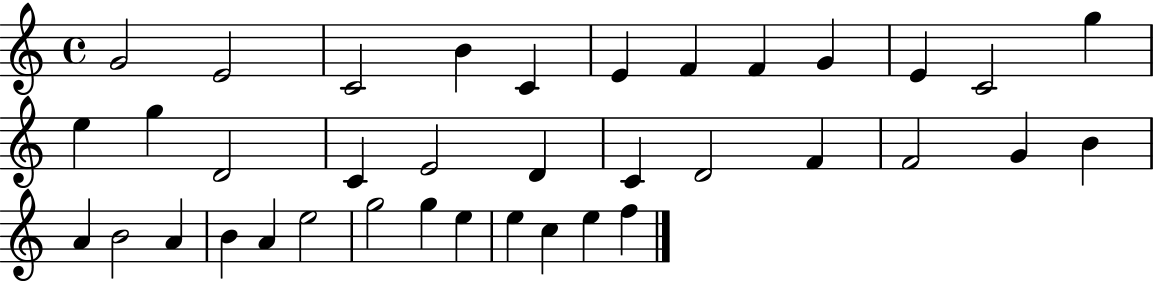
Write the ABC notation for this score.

X:1
T:
M:C
L:1/8
K:C
G4 E4 | C4 B2 C2 | E2 F2 F2 G2 | E2 C4 g2 |
e2 g2 D4 | C2 E4 D2 | C2 D4 F2 | F4 G2 B2 |
A2 B4 A2 | B2 A2 e4 | g4 g2 e2 | e2 c2 e2 f2 |]